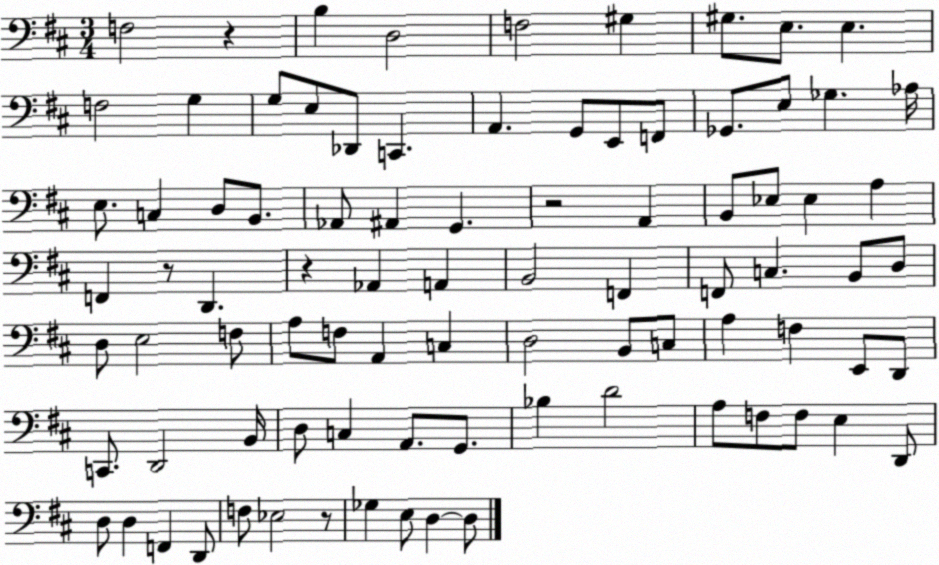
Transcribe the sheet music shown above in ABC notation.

X:1
T:
M:3/4
L:1/8
K:D clef=bass
=F,4 z2 | B,2 D,4 | =F,4 ^G,2 | ^G,3/2 E,3/2 E,3 |
=F,4 G,2 | G, E, _D,, =C,,3 | A,,3 G,, E,, =F,, | _G,,3/2 E, _G,3 _A,/2 |
E,3/2 =C,2 D, B,,3/2 | _A,, ^A,,2 G,,3 | z4 A,,2 | B,, _E, _E,2 A,2 |
=F,,2 z D,,3 | z2 _A,,2 =A,,2 | B,,4 =F,,2 | =F,, =C,3 B,, D, |
D, E,4 =F, | A, =F, A,,2 =C,2 | D,4 B,, =C, | A,2 =F,2 E,, D,, |
=C,,3/2 D,,4 B,,/2 | D, =C,2 A,,3/2 G,,3/2 | _B,2 D4 | A, =F, =F, E,2 D,, |
D, D,2 =F,,2 D,, | =F, _E,4 z | _G,2 E, D,2- D, |]